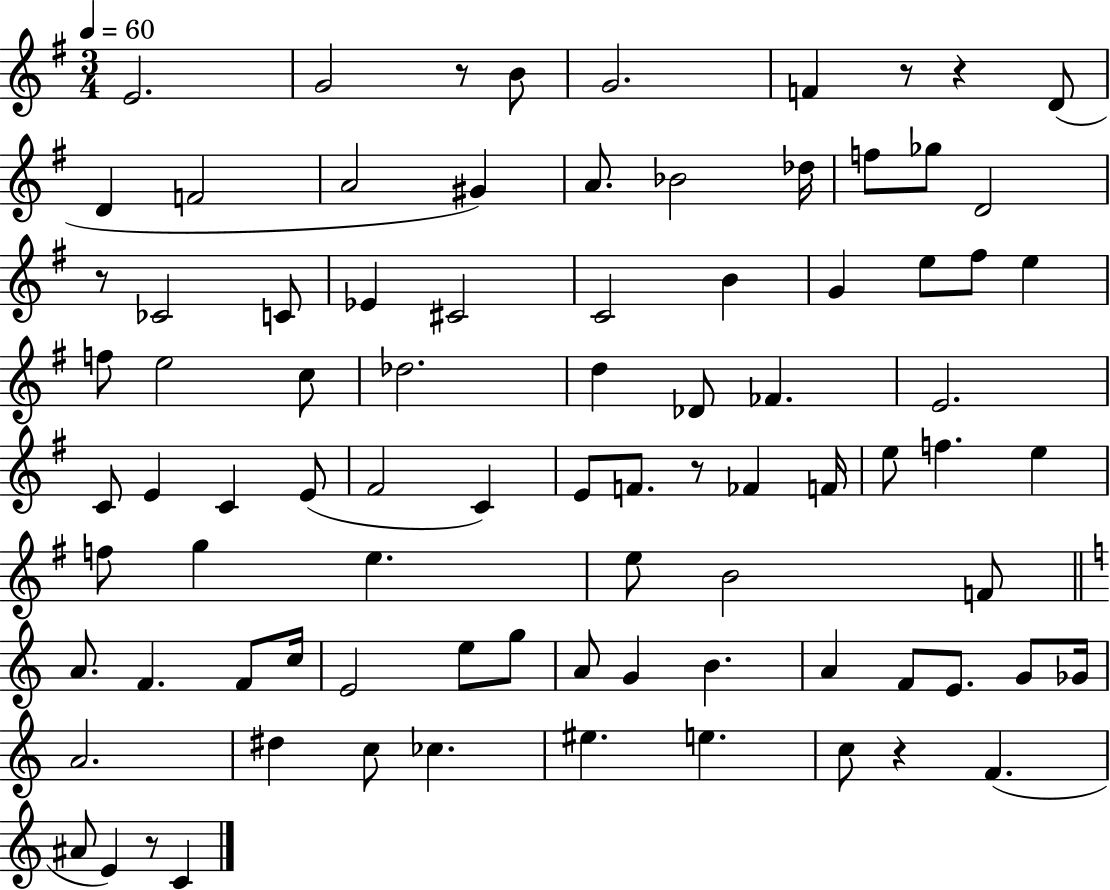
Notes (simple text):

E4/h. G4/h R/e B4/e G4/h. F4/q R/e R/q D4/e D4/q F4/h A4/h G#4/q A4/e. Bb4/h Db5/s F5/e Gb5/e D4/h R/e Cb4/h C4/e Eb4/q C#4/h C4/h B4/q G4/q E5/e F#5/e E5/q F5/e E5/h C5/e Db5/h. D5/q Db4/e Fb4/q. E4/h. C4/e E4/q C4/q E4/e F#4/h C4/q E4/e F4/e. R/e Fb4/q F4/s E5/e F5/q. E5/q F5/e G5/q E5/q. E5/e B4/h F4/e A4/e. F4/q. F4/e C5/s E4/h E5/e G5/e A4/e G4/q B4/q. A4/q F4/e E4/e. G4/e Gb4/s A4/h. D#5/q C5/e Cb5/q. E#5/q. E5/q. C5/e R/q F4/q. A#4/e E4/q R/e C4/q